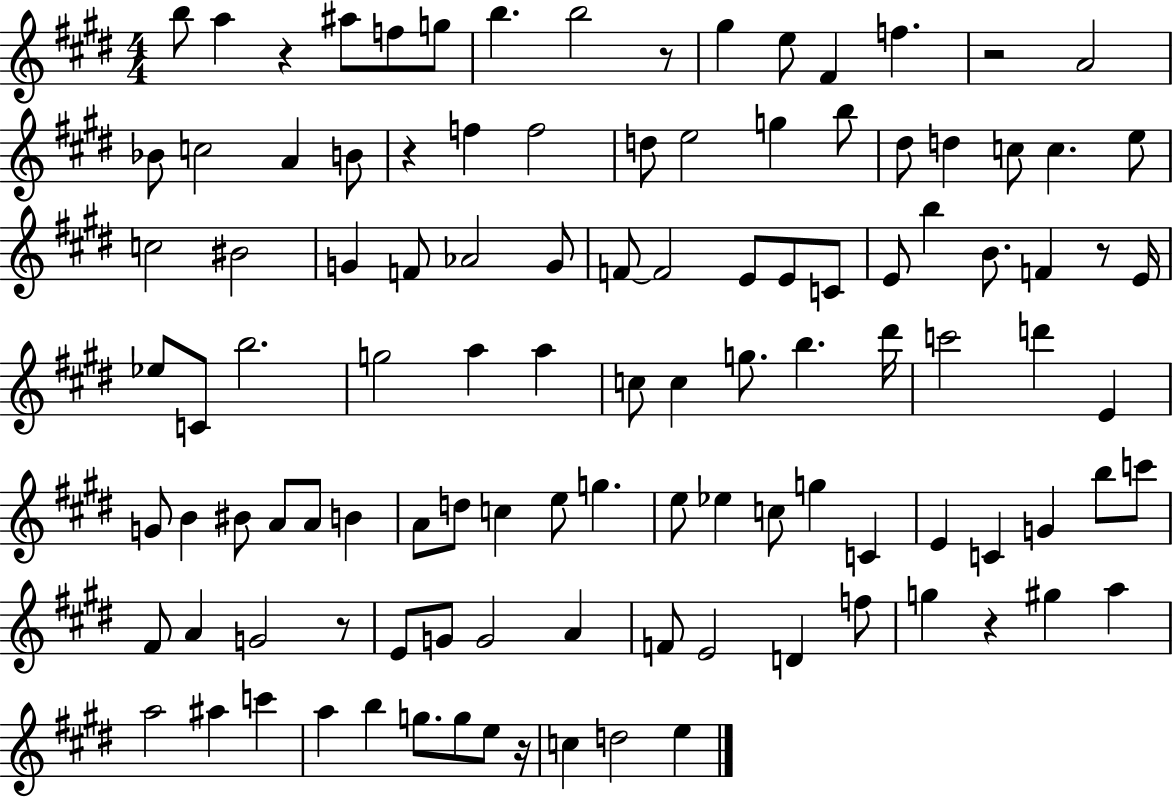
B5/e A5/q R/q A#5/e F5/e G5/e B5/q. B5/h R/e G#5/q E5/e F#4/q F5/q. R/h A4/h Bb4/e C5/h A4/q B4/e R/q F5/q F5/h D5/e E5/h G5/q B5/e D#5/e D5/q C5/e C5/q. E5/e C5/h B#4/h G4/q F4/e Ab4/h G4/e F4/e F4/h E4/e E4/e C4/e E4/e B5/q B4/e. F4/q R/e E4/s Eb5/e C4/e B5/h. G5/h A5/q A5/q C5/e C5/q G5/e. B5/q. D#6/s C6/h D6/q E4/q G4/e B4/q B#4/e A4/e A4/e B4/q A4/e D5/e C5/q E5/e G5/q. E5/e Eb5/q C5/e G5/q C4/q E4/q C4/q G4/q B5/e C6/e F#4/e A4/q G4/h R/e E4/e G4/e G4/h A4/q F4/e E4/h D4/q F5/e G5/q R/q G#5/q A5/q A5/h A#5/q C6/q A5/q B5/q G5/e. G5/e E5/e R/s C5/q D5/h E5/q